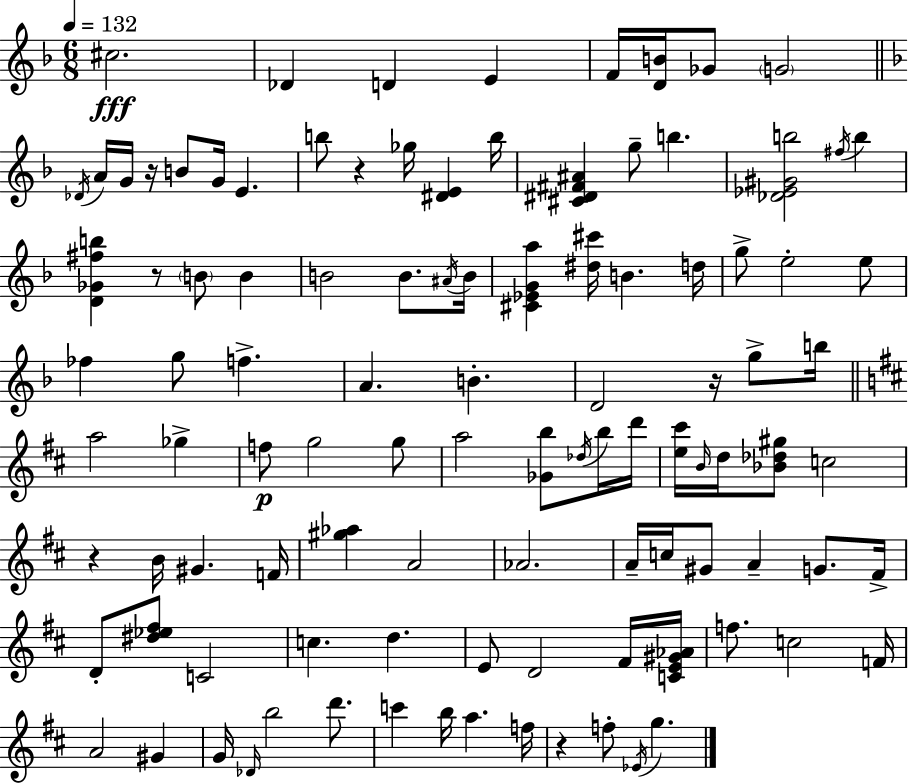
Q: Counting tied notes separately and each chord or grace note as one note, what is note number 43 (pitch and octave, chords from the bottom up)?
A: B4